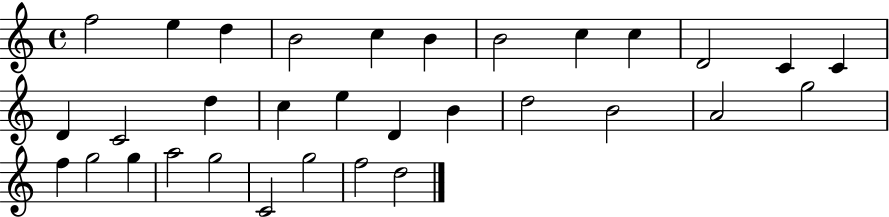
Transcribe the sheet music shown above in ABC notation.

X:1
T:
M:C
L:1/8
K:C
f4 e2 d2 | B4 c2 B2 | B4 c2 c2 | D4 C2 C2 |
D2 C4 d2 | c2 e2 D2 B2 | d4 B4 | A4 g4 |
f2 g4 g2 | a4 g4 | C4 g4 | f4 d4 |]